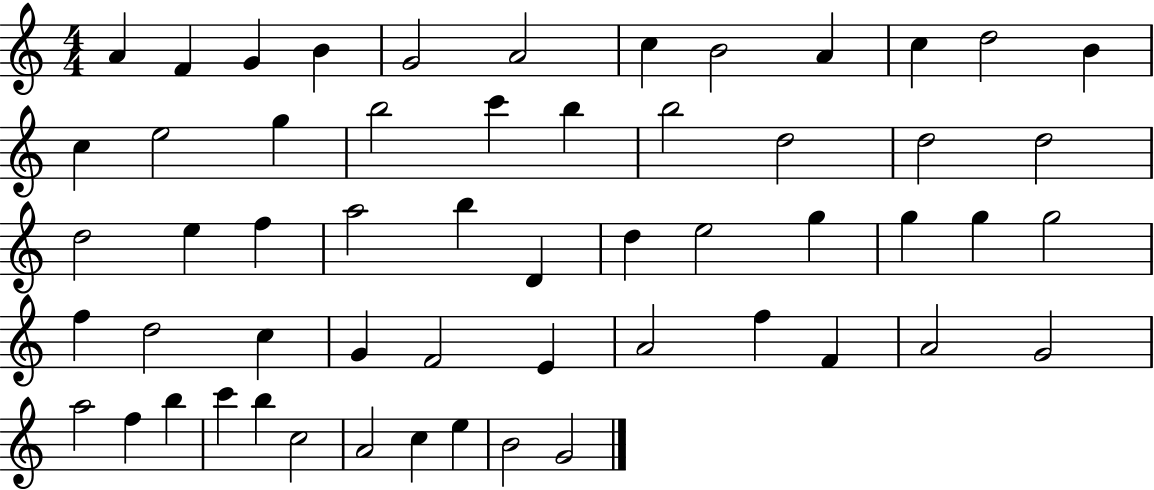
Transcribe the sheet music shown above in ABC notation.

X:1
T:
M:4/4
L:1/8
K:C
A2 F2 G2 B2 | G4 A4 | c2 B4 A2 | c2 d4 B2 |
c2 e4 g2 | b4 c'2 b2 | b4 d4 | d4 d4 |
d4 e2 f2 | a4 b2 D2 | d2 e4 g2 | g2 g2 g4 |
f2 d4 c2 | G2 F4 E2 | A4 f2 F2 | A4 G4 |
a4 f2 b2 | c'2 b2 c4 | A4 c2 e2 | B4 G4 |]